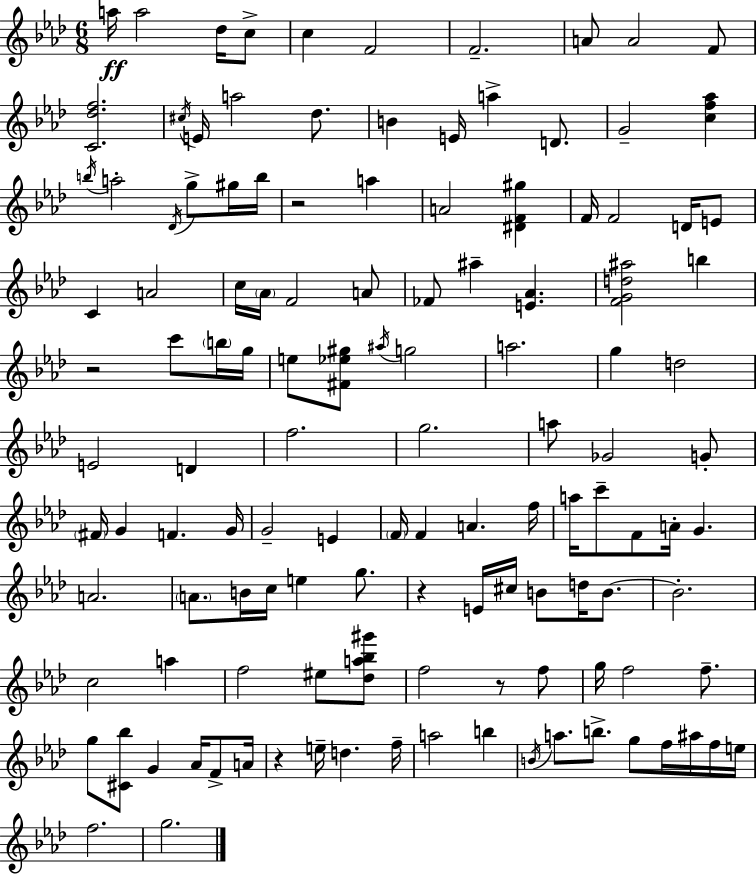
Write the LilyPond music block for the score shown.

{
  \clef treble
  \numericTimeSignature
  \time 6/8
  \key f \minor
  a''16\ff a''2 des''16 c''8-> | c''4 f'2 | f'2.-- | a'8 a'2 f'8 | \break <c' des'' f''>2. | \acciaccatura { cis''16 } e'16 a''2 des''8. | b'4 e'16 a''4-> d'8. | g'2-- <c'' f'' aes''>4 | \break \acciaccatura { b''16 } a''2-. \acciaccatura { des'16 } g''8-> gis''16 b''16 | r2 a''4 | a'2 <dis' f' gis''>4 | f'16 f'2 d'16 e'8 | \break c'4 a'2 | c''16 \parenthesize aes'16 f'2 a'8 | fes'8 ais''4-- <e' aes'>4. | <f' g' d'' ais''>2 b''4 | \break r2 c'''8 \parenthesize b''16 g''16 | e''8 <fis' ees'' gis''>8 \acciaccatura { ais''16 } g''2 | a''2. | g''4 d''2 | \break e'2 d'4 | f''2. | g''2. | a''8 ges'2 g'8-. | \break \parenthesize fis'16 g'4 f'4. g'16 | g'2-- e'4 | \parenthesize f'16 f'4 a'4. f''16 | a''16 c'''8-- f'8 a'16-. g'4. | \break a'2. | \parenthesize a'8. b'16 c''16 e''4 g''8. | r4 e'16 cis''16 b'8 d''16 b'8.~ | b'2.-. | \break c''2 a''4 | f''2 eis''8 <des'' a'' bes'' gis'''>8 | f''2 r8 f''8 | g''16 f''2 f''8.-- | \break g''8 <cis' bes''>8 g'4 aes'16 f'8-> a'16 | r4 e''16-- d''4. f''16-- | a''2 b''4 | \acciaccatura { b'16 } a''8. b''8.-> g''8 f''16 ais''16 f''16 e''16 | \break f''2. | g''2. | \bar "|."
}